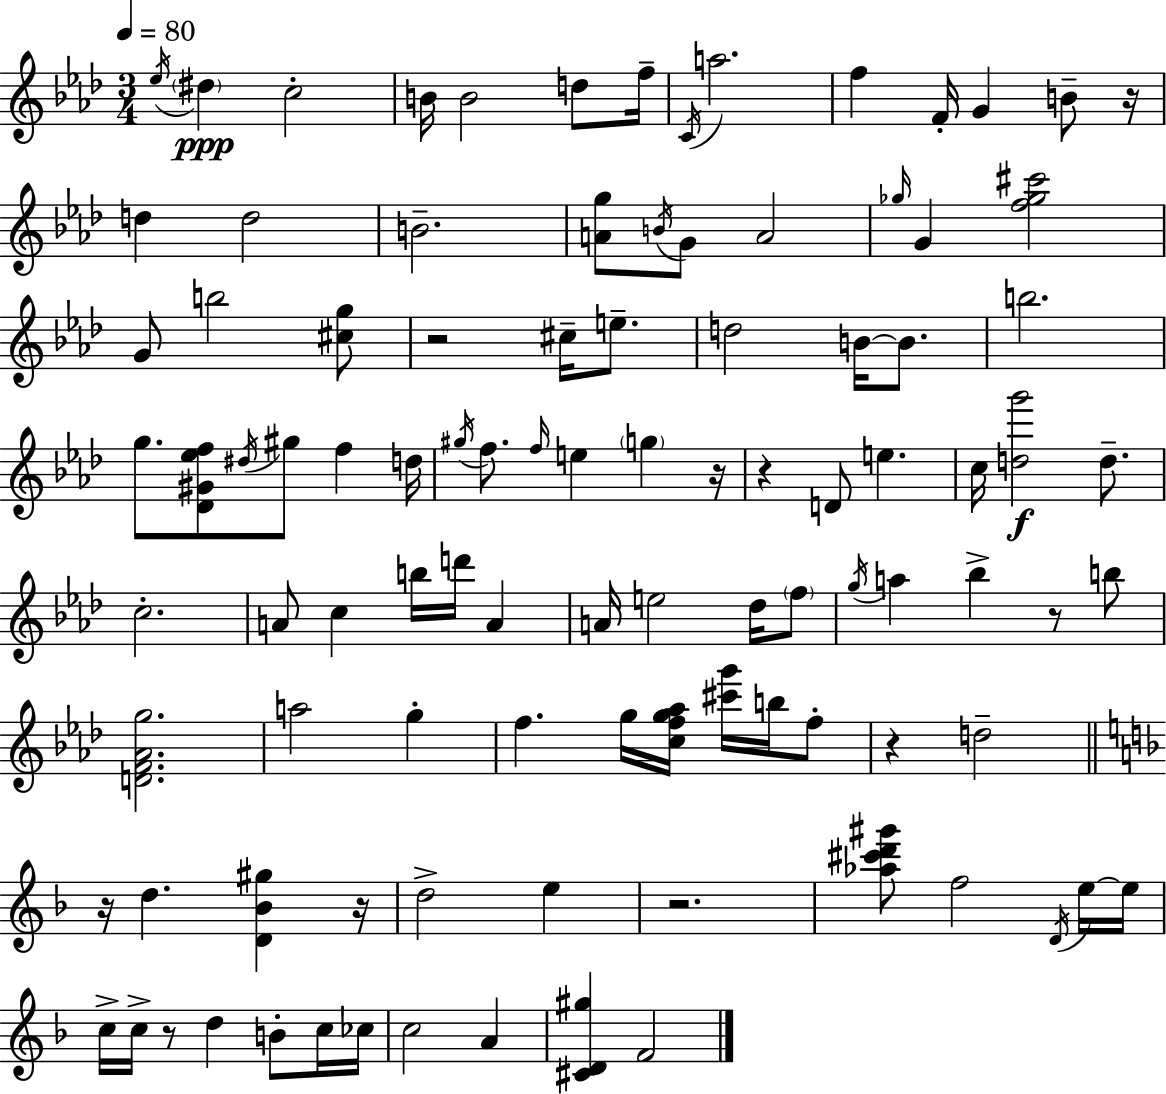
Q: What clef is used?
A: treble